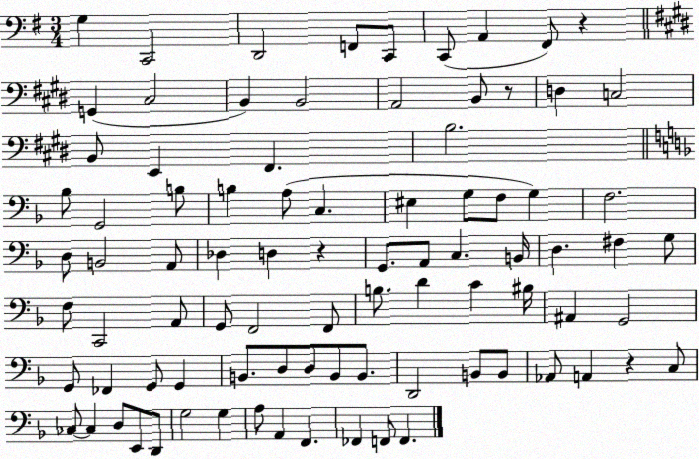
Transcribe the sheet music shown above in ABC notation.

X:1
T:
M:3/4
L:1/8
K:G clef=bass
G,2 C,,4 | D,,4 =F,, C,, | (C,, A,,2 F,,) z2 ||
K:E clef=bass
(=G,,2 C,4 | B,,2) B,,4 | A,,4 B,, z | =D,2 =C,4 |
B,, E,,2 F,,3 | B,6 ||
K:Dm clef=bass
B, G,,4 =B, | =B,2 (A, C,3 | ^E,2 G, F, G,2) | F,6 |
D, =B,,4 A,, | _D,2 =D,2 z2 | G,,3/2 A,, C,3 =B,,/2 | D,3 ^F,2 G, |
F, C,,4 A,, | G,, F,,4 F,, | =B,3/2 D2 C2 ^B,/2 | ^A,,2 G,,4 |
G,, _F,,2 G,, G,,2 | =B,,3/2 D, D, =B,, =B,,3/2 | D,,4 =B,, =B,, | _A,, =A,,2 z2 C, |
_C,- _C,2 D, E,, D,, | G,4 G,2 | A, A,,2 F,,3 | _F,,2 =F,, =F,,3 |]